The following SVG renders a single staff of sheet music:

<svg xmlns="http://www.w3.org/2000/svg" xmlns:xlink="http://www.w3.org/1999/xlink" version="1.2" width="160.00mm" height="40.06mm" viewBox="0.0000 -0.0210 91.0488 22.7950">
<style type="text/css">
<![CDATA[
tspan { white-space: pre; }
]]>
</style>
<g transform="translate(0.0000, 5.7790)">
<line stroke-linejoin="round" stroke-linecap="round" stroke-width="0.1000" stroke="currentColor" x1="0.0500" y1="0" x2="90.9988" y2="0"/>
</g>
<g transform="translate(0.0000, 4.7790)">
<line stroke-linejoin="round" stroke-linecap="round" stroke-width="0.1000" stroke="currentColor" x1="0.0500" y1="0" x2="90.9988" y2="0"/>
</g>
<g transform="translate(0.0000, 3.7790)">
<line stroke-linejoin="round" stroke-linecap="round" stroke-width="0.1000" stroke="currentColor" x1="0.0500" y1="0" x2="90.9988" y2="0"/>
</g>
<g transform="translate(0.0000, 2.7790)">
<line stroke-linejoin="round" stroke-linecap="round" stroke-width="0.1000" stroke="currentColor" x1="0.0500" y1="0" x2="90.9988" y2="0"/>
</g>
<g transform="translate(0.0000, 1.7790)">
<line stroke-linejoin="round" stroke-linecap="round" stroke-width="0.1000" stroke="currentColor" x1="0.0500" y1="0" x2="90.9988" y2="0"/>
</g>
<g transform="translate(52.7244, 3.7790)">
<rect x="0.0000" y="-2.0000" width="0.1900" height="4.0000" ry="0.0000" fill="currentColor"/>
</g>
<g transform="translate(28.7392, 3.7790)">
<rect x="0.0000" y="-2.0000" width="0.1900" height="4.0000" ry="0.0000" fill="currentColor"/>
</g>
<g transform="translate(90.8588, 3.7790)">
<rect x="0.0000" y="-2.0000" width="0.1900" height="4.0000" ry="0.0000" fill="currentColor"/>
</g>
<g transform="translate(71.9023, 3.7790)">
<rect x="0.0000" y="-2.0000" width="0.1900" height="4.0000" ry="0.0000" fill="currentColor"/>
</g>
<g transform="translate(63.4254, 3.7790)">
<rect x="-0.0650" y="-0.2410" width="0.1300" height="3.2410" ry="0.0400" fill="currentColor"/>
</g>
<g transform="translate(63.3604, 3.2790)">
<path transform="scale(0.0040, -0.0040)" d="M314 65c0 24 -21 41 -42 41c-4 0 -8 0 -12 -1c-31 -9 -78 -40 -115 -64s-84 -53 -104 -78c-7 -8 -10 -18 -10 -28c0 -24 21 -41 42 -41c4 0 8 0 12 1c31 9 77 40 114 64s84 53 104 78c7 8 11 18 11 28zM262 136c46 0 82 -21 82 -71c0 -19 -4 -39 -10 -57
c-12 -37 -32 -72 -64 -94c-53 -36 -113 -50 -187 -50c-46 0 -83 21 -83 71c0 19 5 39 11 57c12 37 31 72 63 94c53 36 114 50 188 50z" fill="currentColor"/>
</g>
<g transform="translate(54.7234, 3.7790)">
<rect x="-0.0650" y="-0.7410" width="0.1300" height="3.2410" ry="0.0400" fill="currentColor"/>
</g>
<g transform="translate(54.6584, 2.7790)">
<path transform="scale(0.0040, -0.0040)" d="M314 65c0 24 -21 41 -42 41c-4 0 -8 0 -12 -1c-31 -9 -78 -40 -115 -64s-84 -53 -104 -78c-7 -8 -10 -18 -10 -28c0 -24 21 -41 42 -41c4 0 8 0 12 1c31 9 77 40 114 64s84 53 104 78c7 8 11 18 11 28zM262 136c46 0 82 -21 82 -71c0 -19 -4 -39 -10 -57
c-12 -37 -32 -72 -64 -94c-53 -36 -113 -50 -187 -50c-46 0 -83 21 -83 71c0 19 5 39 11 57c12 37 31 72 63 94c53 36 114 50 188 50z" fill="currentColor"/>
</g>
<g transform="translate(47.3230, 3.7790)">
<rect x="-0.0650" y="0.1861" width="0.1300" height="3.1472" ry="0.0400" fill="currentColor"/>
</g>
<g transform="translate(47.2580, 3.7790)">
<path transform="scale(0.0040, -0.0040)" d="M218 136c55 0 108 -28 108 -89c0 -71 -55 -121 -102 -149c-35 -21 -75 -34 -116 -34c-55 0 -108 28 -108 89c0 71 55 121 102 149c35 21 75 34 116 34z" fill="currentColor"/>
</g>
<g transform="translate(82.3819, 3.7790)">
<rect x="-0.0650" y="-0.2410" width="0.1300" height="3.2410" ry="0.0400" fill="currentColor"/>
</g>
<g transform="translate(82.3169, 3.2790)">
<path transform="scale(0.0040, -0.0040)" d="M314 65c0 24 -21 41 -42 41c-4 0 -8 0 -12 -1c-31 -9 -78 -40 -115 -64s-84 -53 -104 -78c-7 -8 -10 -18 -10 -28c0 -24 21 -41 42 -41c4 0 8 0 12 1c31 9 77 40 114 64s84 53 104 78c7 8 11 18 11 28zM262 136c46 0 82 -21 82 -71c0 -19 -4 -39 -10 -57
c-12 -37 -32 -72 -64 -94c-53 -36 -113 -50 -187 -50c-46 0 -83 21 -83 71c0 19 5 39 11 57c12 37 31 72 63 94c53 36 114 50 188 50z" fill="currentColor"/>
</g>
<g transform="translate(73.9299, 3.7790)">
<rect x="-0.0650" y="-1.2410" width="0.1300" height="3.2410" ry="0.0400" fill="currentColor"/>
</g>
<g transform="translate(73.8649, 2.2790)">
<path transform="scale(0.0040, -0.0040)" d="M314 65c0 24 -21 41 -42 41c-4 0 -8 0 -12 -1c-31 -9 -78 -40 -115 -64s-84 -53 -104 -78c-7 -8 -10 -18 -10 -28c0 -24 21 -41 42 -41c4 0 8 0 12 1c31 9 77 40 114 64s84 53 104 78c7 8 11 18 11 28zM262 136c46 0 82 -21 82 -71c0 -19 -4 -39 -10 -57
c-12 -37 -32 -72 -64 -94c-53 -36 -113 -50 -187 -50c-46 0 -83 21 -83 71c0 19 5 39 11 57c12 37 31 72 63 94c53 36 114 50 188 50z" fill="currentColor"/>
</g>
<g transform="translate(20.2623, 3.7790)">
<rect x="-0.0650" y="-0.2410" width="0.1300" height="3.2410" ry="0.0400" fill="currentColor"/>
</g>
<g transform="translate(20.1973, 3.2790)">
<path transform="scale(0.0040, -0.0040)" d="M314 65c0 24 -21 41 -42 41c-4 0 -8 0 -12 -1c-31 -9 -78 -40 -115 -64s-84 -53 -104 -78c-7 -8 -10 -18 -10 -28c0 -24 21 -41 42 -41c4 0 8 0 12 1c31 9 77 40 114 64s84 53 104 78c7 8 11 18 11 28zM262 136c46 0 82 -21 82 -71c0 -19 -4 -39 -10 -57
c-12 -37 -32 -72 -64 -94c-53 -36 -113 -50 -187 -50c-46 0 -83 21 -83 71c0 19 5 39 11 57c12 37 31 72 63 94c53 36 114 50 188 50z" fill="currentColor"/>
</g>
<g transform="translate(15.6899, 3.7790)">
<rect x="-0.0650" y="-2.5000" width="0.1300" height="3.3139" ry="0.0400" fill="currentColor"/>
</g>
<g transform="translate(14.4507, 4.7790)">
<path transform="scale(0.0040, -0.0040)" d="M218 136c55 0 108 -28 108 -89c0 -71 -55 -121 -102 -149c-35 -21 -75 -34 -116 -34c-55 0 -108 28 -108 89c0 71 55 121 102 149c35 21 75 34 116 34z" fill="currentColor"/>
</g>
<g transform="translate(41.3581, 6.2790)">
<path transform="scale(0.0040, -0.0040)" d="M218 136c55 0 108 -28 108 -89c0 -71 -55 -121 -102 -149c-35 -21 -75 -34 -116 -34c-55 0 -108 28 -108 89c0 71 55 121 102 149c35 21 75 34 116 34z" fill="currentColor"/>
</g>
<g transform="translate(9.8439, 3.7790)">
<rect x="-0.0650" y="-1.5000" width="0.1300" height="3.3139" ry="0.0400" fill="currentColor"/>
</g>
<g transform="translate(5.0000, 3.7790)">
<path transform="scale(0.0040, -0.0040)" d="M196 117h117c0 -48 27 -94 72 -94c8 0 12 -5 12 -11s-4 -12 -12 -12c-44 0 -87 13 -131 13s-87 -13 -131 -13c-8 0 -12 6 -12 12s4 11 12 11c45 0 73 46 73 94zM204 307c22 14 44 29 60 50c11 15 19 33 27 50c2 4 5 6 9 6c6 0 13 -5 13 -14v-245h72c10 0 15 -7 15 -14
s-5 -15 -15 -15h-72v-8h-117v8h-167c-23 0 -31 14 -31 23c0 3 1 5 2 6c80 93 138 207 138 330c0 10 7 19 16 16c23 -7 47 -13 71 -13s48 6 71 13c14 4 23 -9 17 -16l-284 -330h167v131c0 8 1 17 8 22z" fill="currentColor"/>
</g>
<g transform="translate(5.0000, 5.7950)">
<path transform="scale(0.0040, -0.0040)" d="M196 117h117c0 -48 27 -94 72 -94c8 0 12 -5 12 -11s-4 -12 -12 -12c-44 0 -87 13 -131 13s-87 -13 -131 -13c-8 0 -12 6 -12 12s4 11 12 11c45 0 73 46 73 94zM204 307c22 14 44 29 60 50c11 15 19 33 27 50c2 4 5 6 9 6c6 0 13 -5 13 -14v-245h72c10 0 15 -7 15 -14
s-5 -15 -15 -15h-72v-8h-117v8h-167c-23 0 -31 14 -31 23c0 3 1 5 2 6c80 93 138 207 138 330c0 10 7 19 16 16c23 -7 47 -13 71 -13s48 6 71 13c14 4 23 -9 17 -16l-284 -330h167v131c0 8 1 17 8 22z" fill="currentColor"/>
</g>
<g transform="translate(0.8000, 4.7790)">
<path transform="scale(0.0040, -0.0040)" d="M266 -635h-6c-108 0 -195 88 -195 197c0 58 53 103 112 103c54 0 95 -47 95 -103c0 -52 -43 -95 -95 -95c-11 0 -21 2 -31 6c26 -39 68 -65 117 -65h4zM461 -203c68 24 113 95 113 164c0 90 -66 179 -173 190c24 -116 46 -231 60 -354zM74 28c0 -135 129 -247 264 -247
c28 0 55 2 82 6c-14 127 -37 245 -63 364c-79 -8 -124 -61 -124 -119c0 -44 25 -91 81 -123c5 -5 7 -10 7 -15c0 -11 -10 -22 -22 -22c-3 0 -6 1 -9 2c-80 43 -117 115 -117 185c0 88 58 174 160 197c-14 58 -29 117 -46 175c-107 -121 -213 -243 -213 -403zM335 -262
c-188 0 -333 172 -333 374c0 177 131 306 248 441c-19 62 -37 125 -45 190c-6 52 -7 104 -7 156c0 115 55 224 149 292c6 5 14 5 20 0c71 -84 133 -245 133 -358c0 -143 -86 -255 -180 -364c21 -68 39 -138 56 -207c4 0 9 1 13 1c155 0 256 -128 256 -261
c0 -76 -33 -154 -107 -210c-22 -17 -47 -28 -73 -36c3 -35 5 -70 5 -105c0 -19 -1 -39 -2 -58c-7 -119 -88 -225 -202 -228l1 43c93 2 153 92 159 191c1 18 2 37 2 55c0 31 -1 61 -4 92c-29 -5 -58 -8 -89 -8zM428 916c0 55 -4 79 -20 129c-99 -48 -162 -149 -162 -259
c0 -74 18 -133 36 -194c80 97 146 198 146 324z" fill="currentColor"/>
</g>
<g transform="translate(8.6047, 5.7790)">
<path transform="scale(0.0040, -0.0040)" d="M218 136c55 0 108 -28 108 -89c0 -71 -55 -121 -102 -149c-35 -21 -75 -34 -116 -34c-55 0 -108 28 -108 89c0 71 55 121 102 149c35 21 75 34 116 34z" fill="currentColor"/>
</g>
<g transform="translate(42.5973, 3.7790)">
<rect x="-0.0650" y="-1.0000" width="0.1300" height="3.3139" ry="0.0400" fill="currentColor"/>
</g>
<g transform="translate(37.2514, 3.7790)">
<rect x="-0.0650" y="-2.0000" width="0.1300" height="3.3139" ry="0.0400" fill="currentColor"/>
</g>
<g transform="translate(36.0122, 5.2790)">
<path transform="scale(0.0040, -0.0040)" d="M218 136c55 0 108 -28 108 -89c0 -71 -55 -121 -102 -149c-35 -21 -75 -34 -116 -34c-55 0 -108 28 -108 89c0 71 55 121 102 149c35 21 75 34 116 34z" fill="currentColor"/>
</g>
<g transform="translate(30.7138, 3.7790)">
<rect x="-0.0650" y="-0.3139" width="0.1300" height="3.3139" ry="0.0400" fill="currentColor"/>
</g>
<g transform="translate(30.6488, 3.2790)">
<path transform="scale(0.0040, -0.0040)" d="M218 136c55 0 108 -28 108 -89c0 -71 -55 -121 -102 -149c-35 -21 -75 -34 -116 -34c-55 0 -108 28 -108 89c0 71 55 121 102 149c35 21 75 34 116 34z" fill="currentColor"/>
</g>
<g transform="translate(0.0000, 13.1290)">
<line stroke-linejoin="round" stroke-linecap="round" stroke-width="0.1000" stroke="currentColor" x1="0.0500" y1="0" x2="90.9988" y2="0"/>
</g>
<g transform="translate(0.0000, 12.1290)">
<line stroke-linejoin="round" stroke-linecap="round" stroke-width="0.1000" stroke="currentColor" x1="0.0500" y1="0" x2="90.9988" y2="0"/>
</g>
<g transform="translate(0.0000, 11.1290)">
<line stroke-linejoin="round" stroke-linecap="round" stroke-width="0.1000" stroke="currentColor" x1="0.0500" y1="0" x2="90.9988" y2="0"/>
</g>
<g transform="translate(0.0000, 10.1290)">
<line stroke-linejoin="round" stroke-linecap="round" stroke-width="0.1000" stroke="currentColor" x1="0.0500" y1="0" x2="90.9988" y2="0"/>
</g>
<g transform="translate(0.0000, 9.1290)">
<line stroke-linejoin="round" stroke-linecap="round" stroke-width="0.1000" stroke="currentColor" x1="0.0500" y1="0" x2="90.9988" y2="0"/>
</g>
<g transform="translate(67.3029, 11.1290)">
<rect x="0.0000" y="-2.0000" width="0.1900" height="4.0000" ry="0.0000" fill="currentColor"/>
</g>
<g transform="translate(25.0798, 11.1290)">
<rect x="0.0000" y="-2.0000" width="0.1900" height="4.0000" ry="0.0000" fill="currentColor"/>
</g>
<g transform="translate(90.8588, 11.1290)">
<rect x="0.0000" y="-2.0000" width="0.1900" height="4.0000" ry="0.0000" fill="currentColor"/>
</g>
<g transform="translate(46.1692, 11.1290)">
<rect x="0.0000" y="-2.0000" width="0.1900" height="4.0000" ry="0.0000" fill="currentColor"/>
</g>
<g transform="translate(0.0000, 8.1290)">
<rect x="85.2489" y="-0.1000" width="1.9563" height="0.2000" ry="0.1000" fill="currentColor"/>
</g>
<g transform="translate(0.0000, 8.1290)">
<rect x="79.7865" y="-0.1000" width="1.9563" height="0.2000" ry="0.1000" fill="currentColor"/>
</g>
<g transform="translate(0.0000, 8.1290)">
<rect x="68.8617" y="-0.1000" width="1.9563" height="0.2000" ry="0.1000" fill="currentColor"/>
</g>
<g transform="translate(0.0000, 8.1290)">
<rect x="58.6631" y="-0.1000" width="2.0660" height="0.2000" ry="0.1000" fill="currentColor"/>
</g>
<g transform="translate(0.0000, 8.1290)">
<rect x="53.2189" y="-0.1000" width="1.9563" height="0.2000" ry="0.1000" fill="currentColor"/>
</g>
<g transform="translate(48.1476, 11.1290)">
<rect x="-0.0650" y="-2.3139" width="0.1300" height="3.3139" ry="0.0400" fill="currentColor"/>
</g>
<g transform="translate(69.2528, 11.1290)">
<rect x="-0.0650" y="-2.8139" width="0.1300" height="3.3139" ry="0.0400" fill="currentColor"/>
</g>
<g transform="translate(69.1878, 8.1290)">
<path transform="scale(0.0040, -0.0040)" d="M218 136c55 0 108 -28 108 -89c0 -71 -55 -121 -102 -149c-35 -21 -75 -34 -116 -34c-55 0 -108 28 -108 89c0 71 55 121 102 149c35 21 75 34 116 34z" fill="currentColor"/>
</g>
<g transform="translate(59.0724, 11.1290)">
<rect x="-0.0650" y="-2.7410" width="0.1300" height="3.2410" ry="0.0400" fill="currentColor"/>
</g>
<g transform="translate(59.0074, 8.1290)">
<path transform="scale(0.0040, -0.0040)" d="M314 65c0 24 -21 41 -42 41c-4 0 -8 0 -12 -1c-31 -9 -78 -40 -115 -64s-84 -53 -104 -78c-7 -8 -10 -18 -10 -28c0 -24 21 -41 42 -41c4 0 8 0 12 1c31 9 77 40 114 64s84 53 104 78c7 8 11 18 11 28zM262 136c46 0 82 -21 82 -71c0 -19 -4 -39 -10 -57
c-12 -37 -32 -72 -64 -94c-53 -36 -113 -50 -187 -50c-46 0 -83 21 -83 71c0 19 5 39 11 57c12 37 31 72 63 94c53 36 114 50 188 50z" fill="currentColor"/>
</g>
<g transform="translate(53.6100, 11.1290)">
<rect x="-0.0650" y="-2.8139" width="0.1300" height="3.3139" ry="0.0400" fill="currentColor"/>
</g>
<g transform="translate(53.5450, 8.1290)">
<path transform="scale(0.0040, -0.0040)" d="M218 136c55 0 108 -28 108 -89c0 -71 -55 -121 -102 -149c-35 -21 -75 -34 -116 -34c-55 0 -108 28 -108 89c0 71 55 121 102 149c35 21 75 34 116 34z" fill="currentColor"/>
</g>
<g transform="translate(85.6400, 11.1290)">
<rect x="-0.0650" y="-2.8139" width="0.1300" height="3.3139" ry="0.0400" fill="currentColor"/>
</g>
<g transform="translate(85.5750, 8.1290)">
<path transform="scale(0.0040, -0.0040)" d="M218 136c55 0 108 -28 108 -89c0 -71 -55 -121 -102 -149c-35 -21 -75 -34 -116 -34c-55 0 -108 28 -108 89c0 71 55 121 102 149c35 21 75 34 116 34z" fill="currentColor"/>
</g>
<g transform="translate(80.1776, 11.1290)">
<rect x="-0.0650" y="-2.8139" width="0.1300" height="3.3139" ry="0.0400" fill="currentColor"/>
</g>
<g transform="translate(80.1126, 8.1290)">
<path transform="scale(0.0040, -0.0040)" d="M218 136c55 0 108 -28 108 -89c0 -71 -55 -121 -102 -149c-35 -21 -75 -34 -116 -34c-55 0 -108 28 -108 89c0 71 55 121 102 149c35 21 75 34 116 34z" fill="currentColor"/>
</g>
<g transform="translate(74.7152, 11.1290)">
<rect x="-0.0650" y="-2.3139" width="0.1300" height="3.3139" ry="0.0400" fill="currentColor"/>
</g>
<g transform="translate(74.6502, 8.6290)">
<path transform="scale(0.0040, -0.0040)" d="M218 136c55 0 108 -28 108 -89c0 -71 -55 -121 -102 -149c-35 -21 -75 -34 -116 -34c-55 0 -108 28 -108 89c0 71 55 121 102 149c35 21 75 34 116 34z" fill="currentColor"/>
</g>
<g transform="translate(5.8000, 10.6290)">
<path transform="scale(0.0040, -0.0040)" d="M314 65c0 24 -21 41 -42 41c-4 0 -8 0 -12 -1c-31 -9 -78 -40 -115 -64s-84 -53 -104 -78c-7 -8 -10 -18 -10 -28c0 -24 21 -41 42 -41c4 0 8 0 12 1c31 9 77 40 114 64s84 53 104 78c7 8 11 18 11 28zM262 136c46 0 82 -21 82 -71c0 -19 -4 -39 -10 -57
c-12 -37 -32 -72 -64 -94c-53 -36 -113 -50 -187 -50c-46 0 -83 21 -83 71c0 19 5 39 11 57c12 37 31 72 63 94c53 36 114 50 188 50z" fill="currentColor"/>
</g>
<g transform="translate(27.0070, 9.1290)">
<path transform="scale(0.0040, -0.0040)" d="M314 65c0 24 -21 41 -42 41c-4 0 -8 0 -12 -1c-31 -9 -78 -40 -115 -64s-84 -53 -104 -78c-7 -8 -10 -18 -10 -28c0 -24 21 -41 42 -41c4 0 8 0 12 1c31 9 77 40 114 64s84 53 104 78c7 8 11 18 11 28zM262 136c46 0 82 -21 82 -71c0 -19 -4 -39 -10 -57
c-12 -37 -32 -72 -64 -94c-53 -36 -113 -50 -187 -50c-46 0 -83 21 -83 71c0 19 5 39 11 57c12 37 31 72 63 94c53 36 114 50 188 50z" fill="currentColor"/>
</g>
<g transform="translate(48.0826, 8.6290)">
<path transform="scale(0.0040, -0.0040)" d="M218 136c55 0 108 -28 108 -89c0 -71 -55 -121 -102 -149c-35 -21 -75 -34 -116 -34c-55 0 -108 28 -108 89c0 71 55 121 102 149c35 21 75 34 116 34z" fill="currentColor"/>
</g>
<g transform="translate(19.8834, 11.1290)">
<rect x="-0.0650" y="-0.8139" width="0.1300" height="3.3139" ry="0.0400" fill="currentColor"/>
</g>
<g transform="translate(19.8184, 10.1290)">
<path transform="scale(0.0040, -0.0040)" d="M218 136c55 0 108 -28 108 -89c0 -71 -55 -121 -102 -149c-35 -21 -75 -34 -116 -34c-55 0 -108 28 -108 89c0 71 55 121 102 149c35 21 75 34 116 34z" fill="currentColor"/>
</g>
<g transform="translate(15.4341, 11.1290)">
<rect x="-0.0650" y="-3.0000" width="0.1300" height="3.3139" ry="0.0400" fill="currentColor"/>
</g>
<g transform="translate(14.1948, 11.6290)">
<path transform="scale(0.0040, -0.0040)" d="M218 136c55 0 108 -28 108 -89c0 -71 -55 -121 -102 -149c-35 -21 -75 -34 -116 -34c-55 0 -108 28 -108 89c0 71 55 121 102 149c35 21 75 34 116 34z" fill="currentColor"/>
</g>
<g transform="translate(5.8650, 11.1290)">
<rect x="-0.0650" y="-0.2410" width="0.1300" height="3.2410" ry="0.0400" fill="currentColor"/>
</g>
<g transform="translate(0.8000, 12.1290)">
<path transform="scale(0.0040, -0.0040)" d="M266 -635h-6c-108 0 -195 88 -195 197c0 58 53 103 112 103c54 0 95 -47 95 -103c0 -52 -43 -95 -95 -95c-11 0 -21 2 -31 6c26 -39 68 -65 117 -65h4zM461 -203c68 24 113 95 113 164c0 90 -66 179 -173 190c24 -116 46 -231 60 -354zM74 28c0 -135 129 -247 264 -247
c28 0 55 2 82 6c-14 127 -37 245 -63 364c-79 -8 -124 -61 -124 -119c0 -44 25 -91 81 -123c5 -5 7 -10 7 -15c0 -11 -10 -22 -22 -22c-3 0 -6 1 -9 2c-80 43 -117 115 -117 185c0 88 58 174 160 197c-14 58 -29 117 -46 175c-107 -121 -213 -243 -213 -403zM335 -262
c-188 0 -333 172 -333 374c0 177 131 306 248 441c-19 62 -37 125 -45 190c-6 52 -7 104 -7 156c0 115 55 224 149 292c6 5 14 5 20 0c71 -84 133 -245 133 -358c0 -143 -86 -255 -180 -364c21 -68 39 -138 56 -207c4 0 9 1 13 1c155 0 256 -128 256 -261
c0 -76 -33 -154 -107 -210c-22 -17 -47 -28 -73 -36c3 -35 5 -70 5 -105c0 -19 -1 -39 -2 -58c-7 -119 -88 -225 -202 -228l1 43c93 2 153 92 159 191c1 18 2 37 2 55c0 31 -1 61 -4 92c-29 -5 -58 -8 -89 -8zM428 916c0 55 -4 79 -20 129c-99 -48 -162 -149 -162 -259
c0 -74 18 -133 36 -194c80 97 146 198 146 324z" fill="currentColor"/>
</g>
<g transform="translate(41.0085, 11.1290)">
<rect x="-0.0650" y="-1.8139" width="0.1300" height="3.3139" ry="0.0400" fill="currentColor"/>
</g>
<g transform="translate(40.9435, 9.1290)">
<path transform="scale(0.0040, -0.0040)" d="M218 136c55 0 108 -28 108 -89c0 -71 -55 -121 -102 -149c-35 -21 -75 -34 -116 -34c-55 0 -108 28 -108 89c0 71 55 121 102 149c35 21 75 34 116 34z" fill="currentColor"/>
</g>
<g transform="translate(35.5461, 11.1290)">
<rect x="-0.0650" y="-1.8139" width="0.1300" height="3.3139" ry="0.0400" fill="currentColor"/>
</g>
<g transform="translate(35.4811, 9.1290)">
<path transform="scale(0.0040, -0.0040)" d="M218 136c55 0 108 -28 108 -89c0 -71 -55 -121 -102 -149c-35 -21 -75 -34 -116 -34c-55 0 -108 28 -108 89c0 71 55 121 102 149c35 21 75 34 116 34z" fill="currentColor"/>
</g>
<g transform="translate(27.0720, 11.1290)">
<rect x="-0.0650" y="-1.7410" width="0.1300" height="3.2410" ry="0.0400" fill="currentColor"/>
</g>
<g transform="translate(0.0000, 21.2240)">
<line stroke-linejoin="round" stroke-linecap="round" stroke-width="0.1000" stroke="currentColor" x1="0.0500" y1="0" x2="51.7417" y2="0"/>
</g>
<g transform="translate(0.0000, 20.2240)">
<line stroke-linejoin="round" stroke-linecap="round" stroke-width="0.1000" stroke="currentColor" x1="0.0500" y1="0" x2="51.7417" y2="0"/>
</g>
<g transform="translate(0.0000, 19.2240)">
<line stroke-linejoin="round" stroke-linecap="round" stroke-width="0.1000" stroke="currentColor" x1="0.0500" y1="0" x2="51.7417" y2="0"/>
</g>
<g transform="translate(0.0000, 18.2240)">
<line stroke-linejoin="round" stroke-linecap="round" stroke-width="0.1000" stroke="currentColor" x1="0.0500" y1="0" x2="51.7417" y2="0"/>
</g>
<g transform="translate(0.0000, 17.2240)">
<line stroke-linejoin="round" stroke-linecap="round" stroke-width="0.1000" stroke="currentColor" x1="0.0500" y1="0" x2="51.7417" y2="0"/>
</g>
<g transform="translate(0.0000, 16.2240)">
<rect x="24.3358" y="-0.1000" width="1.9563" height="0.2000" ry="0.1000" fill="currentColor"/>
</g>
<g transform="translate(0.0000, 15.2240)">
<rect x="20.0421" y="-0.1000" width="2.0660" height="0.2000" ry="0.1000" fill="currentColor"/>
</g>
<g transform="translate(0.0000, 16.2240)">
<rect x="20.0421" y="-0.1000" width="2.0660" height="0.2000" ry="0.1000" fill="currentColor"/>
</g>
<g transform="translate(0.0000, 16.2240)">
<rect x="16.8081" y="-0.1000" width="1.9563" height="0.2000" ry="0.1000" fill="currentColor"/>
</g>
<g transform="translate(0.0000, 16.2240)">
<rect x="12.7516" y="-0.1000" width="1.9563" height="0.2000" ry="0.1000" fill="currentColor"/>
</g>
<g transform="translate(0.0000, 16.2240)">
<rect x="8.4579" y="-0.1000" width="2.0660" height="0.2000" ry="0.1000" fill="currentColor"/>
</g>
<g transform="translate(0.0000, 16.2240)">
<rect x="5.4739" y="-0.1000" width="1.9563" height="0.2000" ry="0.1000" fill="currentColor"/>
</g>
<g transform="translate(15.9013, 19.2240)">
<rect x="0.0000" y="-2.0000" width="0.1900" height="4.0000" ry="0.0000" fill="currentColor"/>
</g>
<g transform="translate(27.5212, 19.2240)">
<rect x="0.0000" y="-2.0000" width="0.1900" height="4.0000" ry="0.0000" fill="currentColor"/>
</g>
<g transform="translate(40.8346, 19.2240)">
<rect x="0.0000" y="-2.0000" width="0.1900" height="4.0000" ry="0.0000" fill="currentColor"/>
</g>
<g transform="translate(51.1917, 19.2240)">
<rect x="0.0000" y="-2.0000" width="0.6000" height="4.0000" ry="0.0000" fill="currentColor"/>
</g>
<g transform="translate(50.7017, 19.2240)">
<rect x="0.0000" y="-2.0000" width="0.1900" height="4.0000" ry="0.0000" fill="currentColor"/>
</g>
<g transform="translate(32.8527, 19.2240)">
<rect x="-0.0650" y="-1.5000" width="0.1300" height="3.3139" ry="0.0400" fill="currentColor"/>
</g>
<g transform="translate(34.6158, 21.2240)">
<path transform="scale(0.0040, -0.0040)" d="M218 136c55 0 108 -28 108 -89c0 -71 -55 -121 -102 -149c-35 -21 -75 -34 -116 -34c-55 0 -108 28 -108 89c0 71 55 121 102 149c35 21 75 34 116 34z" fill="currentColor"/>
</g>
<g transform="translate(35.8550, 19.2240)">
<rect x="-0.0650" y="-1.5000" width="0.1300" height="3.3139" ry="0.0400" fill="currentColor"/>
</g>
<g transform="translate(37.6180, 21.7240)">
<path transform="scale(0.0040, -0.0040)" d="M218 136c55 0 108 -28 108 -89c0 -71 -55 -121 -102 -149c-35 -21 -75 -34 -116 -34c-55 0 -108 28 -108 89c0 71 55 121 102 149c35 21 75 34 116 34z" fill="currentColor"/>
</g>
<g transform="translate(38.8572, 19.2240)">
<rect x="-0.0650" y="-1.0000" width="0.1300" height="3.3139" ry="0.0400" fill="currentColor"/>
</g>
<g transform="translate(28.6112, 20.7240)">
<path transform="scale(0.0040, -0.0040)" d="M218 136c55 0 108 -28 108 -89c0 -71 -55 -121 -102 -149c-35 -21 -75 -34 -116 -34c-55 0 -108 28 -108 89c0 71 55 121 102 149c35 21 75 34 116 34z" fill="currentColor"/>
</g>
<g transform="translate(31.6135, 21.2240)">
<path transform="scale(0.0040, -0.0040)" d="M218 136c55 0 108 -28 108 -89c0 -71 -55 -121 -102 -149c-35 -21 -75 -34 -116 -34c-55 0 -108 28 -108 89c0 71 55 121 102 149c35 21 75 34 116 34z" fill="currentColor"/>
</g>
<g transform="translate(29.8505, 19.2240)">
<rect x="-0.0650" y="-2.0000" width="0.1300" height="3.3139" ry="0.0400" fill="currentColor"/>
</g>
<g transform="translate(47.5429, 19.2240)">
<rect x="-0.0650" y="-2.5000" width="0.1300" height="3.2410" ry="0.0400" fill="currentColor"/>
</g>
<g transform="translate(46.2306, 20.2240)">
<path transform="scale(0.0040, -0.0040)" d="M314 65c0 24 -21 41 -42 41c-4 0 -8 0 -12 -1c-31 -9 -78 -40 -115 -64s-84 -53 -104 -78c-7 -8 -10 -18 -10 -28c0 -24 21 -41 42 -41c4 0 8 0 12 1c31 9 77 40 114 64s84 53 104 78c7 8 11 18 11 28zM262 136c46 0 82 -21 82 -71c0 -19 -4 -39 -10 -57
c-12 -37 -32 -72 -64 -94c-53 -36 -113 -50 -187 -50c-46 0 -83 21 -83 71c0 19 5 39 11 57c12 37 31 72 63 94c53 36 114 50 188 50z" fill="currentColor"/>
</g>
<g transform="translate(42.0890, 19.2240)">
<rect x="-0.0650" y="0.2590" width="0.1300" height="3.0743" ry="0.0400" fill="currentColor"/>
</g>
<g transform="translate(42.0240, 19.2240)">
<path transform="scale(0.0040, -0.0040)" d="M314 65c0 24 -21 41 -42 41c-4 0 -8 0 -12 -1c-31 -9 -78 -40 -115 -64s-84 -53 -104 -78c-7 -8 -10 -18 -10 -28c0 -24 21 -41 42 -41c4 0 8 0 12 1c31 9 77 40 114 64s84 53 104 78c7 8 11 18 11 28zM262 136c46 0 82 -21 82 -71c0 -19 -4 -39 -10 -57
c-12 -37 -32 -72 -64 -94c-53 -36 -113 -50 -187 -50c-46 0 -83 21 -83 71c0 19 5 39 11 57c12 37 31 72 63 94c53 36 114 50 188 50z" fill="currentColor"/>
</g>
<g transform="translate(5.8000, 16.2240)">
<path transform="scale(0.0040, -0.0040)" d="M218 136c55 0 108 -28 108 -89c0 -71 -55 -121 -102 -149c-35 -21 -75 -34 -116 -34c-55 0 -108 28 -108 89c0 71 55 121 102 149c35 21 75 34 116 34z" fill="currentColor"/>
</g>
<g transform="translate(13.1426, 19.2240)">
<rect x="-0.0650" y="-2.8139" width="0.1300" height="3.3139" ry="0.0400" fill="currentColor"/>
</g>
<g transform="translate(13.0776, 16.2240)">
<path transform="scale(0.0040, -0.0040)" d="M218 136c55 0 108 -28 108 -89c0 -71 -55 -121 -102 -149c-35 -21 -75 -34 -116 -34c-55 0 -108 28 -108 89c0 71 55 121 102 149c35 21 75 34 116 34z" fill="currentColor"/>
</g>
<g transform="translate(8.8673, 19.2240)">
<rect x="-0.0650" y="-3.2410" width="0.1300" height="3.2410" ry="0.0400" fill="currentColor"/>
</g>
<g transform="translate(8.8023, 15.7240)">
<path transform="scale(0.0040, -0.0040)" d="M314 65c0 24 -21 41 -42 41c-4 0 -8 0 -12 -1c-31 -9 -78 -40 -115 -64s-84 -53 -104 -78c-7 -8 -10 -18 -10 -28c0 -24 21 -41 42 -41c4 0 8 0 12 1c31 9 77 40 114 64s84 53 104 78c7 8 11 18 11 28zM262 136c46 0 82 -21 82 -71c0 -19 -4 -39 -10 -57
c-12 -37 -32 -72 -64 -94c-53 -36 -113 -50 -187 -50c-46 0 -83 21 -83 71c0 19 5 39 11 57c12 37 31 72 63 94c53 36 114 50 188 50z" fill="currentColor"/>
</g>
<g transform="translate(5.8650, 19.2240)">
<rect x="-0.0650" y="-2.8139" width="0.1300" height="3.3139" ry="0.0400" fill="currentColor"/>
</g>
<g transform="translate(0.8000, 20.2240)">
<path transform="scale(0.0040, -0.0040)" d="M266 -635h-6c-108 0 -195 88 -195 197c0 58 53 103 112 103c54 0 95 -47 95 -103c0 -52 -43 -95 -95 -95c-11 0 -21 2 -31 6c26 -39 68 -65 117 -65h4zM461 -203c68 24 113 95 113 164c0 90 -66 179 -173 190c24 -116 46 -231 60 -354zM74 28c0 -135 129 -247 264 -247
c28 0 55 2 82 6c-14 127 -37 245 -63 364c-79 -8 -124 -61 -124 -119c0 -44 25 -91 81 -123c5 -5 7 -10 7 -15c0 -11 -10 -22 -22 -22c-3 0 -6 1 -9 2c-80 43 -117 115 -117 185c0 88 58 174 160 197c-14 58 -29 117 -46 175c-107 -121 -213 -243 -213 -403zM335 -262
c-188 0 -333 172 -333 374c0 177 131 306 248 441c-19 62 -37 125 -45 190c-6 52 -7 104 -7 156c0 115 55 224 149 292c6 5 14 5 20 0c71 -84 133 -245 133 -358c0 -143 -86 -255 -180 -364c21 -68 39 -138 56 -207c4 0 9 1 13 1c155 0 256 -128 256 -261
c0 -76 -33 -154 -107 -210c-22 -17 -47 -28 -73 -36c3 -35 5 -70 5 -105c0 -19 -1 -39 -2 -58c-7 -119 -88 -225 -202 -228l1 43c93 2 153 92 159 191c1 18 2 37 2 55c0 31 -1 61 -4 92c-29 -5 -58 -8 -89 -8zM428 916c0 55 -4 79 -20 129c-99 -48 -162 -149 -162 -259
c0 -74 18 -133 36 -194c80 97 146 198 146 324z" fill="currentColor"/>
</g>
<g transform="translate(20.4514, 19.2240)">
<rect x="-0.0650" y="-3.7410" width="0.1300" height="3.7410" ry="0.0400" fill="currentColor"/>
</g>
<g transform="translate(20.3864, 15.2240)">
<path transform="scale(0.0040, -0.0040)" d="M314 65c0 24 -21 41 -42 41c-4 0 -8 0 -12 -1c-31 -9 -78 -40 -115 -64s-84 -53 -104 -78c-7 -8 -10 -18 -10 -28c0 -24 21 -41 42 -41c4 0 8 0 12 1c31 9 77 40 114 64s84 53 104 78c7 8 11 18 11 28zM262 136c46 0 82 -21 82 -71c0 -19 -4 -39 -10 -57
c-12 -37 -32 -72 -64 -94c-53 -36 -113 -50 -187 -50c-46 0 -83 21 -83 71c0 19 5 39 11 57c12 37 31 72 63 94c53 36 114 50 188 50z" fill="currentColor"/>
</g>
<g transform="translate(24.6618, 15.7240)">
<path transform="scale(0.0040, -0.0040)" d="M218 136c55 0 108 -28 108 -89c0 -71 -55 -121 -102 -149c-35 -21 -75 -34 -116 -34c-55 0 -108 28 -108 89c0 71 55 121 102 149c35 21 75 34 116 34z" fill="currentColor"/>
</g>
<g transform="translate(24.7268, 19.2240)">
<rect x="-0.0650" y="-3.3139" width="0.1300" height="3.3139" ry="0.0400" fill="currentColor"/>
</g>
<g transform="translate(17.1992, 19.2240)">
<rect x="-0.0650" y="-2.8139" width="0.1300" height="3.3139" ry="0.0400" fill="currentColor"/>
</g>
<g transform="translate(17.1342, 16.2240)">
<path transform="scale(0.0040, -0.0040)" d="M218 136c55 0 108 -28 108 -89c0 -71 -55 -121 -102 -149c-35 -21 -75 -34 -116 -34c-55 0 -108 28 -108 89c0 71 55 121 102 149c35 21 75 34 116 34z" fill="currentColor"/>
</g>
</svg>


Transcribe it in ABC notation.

X:1
T:
M:4/4
L:1/8
K:C
E2 G2 c4 | c2 F2 D2 B2 | d4 c4 | e4 c4 |
c4 A2 d2 | f4 f2 f2 | g2 a2 a4 | a2 g2 a2 a2 |
a2 b4 a2 | a2 c'4 b2 | F2 E2 E2 D2 | B4 G4 |]